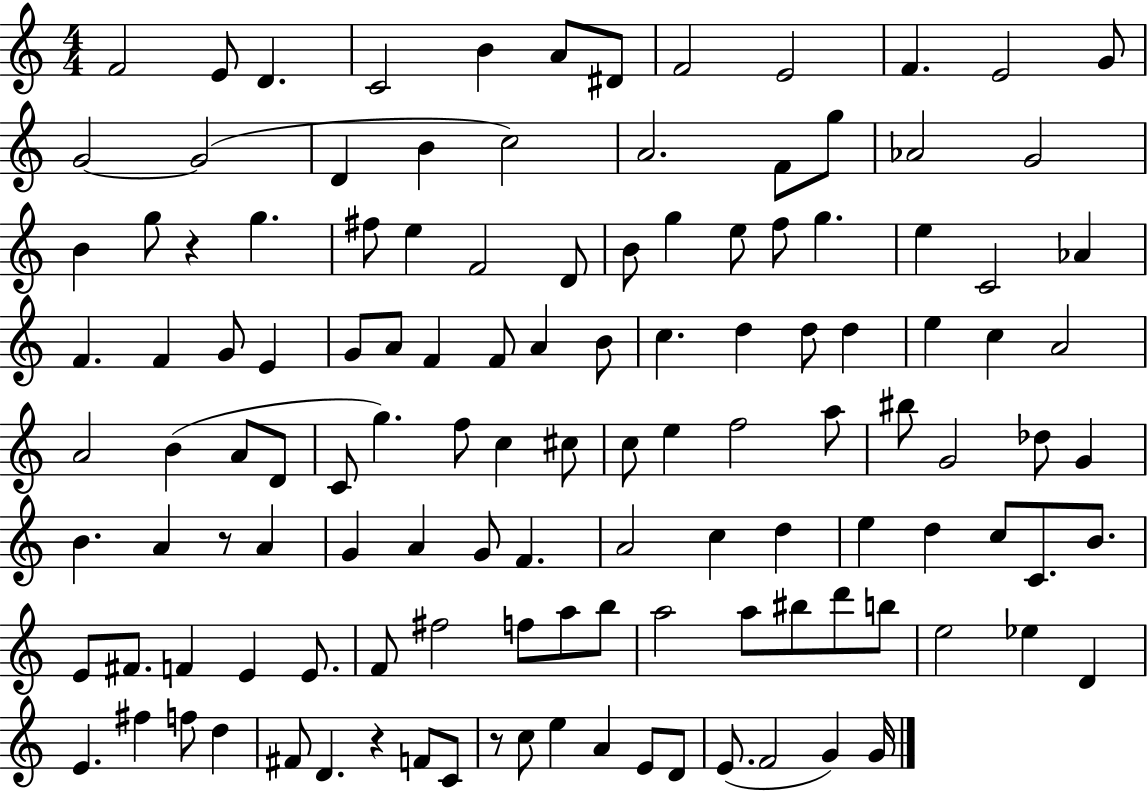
X:1
T:
M:4/4
L:1/8
K:C
F4 E D3 | C4 B2 A ^D | F4 E4 | F3 E4 G |
G4- (G4 | D2 B2 c4) | A6 F g | _A4 G4 |
B2 g z2 g3 | ^f e2 =F4 D | B g2 e f g3 | e2 C4 _A2 |
F3 F2 G E2 | G A F2 F A2 B | c3 d2 d d2 | e2 c2 A4 |
A4 (B2 A D | C g3) f c2 ^c | c e2 f4 a | ^b G4 _d G2 |
B3 A2 z A2 | G2 A2 G F3 | A4 c2 d2 | e2 d2 c C3/2 B3/2 |
E ^F3/2 =F2 E2 E3/2 | F ^f4 =f a b | a4 a ^b d' =b | e4 _e2 D2 |
E3 ^f2 =f d2 | ^F D3 z2 =F C | z c e2 A2 E D | (E3/2 F4 G2) G/2 |]